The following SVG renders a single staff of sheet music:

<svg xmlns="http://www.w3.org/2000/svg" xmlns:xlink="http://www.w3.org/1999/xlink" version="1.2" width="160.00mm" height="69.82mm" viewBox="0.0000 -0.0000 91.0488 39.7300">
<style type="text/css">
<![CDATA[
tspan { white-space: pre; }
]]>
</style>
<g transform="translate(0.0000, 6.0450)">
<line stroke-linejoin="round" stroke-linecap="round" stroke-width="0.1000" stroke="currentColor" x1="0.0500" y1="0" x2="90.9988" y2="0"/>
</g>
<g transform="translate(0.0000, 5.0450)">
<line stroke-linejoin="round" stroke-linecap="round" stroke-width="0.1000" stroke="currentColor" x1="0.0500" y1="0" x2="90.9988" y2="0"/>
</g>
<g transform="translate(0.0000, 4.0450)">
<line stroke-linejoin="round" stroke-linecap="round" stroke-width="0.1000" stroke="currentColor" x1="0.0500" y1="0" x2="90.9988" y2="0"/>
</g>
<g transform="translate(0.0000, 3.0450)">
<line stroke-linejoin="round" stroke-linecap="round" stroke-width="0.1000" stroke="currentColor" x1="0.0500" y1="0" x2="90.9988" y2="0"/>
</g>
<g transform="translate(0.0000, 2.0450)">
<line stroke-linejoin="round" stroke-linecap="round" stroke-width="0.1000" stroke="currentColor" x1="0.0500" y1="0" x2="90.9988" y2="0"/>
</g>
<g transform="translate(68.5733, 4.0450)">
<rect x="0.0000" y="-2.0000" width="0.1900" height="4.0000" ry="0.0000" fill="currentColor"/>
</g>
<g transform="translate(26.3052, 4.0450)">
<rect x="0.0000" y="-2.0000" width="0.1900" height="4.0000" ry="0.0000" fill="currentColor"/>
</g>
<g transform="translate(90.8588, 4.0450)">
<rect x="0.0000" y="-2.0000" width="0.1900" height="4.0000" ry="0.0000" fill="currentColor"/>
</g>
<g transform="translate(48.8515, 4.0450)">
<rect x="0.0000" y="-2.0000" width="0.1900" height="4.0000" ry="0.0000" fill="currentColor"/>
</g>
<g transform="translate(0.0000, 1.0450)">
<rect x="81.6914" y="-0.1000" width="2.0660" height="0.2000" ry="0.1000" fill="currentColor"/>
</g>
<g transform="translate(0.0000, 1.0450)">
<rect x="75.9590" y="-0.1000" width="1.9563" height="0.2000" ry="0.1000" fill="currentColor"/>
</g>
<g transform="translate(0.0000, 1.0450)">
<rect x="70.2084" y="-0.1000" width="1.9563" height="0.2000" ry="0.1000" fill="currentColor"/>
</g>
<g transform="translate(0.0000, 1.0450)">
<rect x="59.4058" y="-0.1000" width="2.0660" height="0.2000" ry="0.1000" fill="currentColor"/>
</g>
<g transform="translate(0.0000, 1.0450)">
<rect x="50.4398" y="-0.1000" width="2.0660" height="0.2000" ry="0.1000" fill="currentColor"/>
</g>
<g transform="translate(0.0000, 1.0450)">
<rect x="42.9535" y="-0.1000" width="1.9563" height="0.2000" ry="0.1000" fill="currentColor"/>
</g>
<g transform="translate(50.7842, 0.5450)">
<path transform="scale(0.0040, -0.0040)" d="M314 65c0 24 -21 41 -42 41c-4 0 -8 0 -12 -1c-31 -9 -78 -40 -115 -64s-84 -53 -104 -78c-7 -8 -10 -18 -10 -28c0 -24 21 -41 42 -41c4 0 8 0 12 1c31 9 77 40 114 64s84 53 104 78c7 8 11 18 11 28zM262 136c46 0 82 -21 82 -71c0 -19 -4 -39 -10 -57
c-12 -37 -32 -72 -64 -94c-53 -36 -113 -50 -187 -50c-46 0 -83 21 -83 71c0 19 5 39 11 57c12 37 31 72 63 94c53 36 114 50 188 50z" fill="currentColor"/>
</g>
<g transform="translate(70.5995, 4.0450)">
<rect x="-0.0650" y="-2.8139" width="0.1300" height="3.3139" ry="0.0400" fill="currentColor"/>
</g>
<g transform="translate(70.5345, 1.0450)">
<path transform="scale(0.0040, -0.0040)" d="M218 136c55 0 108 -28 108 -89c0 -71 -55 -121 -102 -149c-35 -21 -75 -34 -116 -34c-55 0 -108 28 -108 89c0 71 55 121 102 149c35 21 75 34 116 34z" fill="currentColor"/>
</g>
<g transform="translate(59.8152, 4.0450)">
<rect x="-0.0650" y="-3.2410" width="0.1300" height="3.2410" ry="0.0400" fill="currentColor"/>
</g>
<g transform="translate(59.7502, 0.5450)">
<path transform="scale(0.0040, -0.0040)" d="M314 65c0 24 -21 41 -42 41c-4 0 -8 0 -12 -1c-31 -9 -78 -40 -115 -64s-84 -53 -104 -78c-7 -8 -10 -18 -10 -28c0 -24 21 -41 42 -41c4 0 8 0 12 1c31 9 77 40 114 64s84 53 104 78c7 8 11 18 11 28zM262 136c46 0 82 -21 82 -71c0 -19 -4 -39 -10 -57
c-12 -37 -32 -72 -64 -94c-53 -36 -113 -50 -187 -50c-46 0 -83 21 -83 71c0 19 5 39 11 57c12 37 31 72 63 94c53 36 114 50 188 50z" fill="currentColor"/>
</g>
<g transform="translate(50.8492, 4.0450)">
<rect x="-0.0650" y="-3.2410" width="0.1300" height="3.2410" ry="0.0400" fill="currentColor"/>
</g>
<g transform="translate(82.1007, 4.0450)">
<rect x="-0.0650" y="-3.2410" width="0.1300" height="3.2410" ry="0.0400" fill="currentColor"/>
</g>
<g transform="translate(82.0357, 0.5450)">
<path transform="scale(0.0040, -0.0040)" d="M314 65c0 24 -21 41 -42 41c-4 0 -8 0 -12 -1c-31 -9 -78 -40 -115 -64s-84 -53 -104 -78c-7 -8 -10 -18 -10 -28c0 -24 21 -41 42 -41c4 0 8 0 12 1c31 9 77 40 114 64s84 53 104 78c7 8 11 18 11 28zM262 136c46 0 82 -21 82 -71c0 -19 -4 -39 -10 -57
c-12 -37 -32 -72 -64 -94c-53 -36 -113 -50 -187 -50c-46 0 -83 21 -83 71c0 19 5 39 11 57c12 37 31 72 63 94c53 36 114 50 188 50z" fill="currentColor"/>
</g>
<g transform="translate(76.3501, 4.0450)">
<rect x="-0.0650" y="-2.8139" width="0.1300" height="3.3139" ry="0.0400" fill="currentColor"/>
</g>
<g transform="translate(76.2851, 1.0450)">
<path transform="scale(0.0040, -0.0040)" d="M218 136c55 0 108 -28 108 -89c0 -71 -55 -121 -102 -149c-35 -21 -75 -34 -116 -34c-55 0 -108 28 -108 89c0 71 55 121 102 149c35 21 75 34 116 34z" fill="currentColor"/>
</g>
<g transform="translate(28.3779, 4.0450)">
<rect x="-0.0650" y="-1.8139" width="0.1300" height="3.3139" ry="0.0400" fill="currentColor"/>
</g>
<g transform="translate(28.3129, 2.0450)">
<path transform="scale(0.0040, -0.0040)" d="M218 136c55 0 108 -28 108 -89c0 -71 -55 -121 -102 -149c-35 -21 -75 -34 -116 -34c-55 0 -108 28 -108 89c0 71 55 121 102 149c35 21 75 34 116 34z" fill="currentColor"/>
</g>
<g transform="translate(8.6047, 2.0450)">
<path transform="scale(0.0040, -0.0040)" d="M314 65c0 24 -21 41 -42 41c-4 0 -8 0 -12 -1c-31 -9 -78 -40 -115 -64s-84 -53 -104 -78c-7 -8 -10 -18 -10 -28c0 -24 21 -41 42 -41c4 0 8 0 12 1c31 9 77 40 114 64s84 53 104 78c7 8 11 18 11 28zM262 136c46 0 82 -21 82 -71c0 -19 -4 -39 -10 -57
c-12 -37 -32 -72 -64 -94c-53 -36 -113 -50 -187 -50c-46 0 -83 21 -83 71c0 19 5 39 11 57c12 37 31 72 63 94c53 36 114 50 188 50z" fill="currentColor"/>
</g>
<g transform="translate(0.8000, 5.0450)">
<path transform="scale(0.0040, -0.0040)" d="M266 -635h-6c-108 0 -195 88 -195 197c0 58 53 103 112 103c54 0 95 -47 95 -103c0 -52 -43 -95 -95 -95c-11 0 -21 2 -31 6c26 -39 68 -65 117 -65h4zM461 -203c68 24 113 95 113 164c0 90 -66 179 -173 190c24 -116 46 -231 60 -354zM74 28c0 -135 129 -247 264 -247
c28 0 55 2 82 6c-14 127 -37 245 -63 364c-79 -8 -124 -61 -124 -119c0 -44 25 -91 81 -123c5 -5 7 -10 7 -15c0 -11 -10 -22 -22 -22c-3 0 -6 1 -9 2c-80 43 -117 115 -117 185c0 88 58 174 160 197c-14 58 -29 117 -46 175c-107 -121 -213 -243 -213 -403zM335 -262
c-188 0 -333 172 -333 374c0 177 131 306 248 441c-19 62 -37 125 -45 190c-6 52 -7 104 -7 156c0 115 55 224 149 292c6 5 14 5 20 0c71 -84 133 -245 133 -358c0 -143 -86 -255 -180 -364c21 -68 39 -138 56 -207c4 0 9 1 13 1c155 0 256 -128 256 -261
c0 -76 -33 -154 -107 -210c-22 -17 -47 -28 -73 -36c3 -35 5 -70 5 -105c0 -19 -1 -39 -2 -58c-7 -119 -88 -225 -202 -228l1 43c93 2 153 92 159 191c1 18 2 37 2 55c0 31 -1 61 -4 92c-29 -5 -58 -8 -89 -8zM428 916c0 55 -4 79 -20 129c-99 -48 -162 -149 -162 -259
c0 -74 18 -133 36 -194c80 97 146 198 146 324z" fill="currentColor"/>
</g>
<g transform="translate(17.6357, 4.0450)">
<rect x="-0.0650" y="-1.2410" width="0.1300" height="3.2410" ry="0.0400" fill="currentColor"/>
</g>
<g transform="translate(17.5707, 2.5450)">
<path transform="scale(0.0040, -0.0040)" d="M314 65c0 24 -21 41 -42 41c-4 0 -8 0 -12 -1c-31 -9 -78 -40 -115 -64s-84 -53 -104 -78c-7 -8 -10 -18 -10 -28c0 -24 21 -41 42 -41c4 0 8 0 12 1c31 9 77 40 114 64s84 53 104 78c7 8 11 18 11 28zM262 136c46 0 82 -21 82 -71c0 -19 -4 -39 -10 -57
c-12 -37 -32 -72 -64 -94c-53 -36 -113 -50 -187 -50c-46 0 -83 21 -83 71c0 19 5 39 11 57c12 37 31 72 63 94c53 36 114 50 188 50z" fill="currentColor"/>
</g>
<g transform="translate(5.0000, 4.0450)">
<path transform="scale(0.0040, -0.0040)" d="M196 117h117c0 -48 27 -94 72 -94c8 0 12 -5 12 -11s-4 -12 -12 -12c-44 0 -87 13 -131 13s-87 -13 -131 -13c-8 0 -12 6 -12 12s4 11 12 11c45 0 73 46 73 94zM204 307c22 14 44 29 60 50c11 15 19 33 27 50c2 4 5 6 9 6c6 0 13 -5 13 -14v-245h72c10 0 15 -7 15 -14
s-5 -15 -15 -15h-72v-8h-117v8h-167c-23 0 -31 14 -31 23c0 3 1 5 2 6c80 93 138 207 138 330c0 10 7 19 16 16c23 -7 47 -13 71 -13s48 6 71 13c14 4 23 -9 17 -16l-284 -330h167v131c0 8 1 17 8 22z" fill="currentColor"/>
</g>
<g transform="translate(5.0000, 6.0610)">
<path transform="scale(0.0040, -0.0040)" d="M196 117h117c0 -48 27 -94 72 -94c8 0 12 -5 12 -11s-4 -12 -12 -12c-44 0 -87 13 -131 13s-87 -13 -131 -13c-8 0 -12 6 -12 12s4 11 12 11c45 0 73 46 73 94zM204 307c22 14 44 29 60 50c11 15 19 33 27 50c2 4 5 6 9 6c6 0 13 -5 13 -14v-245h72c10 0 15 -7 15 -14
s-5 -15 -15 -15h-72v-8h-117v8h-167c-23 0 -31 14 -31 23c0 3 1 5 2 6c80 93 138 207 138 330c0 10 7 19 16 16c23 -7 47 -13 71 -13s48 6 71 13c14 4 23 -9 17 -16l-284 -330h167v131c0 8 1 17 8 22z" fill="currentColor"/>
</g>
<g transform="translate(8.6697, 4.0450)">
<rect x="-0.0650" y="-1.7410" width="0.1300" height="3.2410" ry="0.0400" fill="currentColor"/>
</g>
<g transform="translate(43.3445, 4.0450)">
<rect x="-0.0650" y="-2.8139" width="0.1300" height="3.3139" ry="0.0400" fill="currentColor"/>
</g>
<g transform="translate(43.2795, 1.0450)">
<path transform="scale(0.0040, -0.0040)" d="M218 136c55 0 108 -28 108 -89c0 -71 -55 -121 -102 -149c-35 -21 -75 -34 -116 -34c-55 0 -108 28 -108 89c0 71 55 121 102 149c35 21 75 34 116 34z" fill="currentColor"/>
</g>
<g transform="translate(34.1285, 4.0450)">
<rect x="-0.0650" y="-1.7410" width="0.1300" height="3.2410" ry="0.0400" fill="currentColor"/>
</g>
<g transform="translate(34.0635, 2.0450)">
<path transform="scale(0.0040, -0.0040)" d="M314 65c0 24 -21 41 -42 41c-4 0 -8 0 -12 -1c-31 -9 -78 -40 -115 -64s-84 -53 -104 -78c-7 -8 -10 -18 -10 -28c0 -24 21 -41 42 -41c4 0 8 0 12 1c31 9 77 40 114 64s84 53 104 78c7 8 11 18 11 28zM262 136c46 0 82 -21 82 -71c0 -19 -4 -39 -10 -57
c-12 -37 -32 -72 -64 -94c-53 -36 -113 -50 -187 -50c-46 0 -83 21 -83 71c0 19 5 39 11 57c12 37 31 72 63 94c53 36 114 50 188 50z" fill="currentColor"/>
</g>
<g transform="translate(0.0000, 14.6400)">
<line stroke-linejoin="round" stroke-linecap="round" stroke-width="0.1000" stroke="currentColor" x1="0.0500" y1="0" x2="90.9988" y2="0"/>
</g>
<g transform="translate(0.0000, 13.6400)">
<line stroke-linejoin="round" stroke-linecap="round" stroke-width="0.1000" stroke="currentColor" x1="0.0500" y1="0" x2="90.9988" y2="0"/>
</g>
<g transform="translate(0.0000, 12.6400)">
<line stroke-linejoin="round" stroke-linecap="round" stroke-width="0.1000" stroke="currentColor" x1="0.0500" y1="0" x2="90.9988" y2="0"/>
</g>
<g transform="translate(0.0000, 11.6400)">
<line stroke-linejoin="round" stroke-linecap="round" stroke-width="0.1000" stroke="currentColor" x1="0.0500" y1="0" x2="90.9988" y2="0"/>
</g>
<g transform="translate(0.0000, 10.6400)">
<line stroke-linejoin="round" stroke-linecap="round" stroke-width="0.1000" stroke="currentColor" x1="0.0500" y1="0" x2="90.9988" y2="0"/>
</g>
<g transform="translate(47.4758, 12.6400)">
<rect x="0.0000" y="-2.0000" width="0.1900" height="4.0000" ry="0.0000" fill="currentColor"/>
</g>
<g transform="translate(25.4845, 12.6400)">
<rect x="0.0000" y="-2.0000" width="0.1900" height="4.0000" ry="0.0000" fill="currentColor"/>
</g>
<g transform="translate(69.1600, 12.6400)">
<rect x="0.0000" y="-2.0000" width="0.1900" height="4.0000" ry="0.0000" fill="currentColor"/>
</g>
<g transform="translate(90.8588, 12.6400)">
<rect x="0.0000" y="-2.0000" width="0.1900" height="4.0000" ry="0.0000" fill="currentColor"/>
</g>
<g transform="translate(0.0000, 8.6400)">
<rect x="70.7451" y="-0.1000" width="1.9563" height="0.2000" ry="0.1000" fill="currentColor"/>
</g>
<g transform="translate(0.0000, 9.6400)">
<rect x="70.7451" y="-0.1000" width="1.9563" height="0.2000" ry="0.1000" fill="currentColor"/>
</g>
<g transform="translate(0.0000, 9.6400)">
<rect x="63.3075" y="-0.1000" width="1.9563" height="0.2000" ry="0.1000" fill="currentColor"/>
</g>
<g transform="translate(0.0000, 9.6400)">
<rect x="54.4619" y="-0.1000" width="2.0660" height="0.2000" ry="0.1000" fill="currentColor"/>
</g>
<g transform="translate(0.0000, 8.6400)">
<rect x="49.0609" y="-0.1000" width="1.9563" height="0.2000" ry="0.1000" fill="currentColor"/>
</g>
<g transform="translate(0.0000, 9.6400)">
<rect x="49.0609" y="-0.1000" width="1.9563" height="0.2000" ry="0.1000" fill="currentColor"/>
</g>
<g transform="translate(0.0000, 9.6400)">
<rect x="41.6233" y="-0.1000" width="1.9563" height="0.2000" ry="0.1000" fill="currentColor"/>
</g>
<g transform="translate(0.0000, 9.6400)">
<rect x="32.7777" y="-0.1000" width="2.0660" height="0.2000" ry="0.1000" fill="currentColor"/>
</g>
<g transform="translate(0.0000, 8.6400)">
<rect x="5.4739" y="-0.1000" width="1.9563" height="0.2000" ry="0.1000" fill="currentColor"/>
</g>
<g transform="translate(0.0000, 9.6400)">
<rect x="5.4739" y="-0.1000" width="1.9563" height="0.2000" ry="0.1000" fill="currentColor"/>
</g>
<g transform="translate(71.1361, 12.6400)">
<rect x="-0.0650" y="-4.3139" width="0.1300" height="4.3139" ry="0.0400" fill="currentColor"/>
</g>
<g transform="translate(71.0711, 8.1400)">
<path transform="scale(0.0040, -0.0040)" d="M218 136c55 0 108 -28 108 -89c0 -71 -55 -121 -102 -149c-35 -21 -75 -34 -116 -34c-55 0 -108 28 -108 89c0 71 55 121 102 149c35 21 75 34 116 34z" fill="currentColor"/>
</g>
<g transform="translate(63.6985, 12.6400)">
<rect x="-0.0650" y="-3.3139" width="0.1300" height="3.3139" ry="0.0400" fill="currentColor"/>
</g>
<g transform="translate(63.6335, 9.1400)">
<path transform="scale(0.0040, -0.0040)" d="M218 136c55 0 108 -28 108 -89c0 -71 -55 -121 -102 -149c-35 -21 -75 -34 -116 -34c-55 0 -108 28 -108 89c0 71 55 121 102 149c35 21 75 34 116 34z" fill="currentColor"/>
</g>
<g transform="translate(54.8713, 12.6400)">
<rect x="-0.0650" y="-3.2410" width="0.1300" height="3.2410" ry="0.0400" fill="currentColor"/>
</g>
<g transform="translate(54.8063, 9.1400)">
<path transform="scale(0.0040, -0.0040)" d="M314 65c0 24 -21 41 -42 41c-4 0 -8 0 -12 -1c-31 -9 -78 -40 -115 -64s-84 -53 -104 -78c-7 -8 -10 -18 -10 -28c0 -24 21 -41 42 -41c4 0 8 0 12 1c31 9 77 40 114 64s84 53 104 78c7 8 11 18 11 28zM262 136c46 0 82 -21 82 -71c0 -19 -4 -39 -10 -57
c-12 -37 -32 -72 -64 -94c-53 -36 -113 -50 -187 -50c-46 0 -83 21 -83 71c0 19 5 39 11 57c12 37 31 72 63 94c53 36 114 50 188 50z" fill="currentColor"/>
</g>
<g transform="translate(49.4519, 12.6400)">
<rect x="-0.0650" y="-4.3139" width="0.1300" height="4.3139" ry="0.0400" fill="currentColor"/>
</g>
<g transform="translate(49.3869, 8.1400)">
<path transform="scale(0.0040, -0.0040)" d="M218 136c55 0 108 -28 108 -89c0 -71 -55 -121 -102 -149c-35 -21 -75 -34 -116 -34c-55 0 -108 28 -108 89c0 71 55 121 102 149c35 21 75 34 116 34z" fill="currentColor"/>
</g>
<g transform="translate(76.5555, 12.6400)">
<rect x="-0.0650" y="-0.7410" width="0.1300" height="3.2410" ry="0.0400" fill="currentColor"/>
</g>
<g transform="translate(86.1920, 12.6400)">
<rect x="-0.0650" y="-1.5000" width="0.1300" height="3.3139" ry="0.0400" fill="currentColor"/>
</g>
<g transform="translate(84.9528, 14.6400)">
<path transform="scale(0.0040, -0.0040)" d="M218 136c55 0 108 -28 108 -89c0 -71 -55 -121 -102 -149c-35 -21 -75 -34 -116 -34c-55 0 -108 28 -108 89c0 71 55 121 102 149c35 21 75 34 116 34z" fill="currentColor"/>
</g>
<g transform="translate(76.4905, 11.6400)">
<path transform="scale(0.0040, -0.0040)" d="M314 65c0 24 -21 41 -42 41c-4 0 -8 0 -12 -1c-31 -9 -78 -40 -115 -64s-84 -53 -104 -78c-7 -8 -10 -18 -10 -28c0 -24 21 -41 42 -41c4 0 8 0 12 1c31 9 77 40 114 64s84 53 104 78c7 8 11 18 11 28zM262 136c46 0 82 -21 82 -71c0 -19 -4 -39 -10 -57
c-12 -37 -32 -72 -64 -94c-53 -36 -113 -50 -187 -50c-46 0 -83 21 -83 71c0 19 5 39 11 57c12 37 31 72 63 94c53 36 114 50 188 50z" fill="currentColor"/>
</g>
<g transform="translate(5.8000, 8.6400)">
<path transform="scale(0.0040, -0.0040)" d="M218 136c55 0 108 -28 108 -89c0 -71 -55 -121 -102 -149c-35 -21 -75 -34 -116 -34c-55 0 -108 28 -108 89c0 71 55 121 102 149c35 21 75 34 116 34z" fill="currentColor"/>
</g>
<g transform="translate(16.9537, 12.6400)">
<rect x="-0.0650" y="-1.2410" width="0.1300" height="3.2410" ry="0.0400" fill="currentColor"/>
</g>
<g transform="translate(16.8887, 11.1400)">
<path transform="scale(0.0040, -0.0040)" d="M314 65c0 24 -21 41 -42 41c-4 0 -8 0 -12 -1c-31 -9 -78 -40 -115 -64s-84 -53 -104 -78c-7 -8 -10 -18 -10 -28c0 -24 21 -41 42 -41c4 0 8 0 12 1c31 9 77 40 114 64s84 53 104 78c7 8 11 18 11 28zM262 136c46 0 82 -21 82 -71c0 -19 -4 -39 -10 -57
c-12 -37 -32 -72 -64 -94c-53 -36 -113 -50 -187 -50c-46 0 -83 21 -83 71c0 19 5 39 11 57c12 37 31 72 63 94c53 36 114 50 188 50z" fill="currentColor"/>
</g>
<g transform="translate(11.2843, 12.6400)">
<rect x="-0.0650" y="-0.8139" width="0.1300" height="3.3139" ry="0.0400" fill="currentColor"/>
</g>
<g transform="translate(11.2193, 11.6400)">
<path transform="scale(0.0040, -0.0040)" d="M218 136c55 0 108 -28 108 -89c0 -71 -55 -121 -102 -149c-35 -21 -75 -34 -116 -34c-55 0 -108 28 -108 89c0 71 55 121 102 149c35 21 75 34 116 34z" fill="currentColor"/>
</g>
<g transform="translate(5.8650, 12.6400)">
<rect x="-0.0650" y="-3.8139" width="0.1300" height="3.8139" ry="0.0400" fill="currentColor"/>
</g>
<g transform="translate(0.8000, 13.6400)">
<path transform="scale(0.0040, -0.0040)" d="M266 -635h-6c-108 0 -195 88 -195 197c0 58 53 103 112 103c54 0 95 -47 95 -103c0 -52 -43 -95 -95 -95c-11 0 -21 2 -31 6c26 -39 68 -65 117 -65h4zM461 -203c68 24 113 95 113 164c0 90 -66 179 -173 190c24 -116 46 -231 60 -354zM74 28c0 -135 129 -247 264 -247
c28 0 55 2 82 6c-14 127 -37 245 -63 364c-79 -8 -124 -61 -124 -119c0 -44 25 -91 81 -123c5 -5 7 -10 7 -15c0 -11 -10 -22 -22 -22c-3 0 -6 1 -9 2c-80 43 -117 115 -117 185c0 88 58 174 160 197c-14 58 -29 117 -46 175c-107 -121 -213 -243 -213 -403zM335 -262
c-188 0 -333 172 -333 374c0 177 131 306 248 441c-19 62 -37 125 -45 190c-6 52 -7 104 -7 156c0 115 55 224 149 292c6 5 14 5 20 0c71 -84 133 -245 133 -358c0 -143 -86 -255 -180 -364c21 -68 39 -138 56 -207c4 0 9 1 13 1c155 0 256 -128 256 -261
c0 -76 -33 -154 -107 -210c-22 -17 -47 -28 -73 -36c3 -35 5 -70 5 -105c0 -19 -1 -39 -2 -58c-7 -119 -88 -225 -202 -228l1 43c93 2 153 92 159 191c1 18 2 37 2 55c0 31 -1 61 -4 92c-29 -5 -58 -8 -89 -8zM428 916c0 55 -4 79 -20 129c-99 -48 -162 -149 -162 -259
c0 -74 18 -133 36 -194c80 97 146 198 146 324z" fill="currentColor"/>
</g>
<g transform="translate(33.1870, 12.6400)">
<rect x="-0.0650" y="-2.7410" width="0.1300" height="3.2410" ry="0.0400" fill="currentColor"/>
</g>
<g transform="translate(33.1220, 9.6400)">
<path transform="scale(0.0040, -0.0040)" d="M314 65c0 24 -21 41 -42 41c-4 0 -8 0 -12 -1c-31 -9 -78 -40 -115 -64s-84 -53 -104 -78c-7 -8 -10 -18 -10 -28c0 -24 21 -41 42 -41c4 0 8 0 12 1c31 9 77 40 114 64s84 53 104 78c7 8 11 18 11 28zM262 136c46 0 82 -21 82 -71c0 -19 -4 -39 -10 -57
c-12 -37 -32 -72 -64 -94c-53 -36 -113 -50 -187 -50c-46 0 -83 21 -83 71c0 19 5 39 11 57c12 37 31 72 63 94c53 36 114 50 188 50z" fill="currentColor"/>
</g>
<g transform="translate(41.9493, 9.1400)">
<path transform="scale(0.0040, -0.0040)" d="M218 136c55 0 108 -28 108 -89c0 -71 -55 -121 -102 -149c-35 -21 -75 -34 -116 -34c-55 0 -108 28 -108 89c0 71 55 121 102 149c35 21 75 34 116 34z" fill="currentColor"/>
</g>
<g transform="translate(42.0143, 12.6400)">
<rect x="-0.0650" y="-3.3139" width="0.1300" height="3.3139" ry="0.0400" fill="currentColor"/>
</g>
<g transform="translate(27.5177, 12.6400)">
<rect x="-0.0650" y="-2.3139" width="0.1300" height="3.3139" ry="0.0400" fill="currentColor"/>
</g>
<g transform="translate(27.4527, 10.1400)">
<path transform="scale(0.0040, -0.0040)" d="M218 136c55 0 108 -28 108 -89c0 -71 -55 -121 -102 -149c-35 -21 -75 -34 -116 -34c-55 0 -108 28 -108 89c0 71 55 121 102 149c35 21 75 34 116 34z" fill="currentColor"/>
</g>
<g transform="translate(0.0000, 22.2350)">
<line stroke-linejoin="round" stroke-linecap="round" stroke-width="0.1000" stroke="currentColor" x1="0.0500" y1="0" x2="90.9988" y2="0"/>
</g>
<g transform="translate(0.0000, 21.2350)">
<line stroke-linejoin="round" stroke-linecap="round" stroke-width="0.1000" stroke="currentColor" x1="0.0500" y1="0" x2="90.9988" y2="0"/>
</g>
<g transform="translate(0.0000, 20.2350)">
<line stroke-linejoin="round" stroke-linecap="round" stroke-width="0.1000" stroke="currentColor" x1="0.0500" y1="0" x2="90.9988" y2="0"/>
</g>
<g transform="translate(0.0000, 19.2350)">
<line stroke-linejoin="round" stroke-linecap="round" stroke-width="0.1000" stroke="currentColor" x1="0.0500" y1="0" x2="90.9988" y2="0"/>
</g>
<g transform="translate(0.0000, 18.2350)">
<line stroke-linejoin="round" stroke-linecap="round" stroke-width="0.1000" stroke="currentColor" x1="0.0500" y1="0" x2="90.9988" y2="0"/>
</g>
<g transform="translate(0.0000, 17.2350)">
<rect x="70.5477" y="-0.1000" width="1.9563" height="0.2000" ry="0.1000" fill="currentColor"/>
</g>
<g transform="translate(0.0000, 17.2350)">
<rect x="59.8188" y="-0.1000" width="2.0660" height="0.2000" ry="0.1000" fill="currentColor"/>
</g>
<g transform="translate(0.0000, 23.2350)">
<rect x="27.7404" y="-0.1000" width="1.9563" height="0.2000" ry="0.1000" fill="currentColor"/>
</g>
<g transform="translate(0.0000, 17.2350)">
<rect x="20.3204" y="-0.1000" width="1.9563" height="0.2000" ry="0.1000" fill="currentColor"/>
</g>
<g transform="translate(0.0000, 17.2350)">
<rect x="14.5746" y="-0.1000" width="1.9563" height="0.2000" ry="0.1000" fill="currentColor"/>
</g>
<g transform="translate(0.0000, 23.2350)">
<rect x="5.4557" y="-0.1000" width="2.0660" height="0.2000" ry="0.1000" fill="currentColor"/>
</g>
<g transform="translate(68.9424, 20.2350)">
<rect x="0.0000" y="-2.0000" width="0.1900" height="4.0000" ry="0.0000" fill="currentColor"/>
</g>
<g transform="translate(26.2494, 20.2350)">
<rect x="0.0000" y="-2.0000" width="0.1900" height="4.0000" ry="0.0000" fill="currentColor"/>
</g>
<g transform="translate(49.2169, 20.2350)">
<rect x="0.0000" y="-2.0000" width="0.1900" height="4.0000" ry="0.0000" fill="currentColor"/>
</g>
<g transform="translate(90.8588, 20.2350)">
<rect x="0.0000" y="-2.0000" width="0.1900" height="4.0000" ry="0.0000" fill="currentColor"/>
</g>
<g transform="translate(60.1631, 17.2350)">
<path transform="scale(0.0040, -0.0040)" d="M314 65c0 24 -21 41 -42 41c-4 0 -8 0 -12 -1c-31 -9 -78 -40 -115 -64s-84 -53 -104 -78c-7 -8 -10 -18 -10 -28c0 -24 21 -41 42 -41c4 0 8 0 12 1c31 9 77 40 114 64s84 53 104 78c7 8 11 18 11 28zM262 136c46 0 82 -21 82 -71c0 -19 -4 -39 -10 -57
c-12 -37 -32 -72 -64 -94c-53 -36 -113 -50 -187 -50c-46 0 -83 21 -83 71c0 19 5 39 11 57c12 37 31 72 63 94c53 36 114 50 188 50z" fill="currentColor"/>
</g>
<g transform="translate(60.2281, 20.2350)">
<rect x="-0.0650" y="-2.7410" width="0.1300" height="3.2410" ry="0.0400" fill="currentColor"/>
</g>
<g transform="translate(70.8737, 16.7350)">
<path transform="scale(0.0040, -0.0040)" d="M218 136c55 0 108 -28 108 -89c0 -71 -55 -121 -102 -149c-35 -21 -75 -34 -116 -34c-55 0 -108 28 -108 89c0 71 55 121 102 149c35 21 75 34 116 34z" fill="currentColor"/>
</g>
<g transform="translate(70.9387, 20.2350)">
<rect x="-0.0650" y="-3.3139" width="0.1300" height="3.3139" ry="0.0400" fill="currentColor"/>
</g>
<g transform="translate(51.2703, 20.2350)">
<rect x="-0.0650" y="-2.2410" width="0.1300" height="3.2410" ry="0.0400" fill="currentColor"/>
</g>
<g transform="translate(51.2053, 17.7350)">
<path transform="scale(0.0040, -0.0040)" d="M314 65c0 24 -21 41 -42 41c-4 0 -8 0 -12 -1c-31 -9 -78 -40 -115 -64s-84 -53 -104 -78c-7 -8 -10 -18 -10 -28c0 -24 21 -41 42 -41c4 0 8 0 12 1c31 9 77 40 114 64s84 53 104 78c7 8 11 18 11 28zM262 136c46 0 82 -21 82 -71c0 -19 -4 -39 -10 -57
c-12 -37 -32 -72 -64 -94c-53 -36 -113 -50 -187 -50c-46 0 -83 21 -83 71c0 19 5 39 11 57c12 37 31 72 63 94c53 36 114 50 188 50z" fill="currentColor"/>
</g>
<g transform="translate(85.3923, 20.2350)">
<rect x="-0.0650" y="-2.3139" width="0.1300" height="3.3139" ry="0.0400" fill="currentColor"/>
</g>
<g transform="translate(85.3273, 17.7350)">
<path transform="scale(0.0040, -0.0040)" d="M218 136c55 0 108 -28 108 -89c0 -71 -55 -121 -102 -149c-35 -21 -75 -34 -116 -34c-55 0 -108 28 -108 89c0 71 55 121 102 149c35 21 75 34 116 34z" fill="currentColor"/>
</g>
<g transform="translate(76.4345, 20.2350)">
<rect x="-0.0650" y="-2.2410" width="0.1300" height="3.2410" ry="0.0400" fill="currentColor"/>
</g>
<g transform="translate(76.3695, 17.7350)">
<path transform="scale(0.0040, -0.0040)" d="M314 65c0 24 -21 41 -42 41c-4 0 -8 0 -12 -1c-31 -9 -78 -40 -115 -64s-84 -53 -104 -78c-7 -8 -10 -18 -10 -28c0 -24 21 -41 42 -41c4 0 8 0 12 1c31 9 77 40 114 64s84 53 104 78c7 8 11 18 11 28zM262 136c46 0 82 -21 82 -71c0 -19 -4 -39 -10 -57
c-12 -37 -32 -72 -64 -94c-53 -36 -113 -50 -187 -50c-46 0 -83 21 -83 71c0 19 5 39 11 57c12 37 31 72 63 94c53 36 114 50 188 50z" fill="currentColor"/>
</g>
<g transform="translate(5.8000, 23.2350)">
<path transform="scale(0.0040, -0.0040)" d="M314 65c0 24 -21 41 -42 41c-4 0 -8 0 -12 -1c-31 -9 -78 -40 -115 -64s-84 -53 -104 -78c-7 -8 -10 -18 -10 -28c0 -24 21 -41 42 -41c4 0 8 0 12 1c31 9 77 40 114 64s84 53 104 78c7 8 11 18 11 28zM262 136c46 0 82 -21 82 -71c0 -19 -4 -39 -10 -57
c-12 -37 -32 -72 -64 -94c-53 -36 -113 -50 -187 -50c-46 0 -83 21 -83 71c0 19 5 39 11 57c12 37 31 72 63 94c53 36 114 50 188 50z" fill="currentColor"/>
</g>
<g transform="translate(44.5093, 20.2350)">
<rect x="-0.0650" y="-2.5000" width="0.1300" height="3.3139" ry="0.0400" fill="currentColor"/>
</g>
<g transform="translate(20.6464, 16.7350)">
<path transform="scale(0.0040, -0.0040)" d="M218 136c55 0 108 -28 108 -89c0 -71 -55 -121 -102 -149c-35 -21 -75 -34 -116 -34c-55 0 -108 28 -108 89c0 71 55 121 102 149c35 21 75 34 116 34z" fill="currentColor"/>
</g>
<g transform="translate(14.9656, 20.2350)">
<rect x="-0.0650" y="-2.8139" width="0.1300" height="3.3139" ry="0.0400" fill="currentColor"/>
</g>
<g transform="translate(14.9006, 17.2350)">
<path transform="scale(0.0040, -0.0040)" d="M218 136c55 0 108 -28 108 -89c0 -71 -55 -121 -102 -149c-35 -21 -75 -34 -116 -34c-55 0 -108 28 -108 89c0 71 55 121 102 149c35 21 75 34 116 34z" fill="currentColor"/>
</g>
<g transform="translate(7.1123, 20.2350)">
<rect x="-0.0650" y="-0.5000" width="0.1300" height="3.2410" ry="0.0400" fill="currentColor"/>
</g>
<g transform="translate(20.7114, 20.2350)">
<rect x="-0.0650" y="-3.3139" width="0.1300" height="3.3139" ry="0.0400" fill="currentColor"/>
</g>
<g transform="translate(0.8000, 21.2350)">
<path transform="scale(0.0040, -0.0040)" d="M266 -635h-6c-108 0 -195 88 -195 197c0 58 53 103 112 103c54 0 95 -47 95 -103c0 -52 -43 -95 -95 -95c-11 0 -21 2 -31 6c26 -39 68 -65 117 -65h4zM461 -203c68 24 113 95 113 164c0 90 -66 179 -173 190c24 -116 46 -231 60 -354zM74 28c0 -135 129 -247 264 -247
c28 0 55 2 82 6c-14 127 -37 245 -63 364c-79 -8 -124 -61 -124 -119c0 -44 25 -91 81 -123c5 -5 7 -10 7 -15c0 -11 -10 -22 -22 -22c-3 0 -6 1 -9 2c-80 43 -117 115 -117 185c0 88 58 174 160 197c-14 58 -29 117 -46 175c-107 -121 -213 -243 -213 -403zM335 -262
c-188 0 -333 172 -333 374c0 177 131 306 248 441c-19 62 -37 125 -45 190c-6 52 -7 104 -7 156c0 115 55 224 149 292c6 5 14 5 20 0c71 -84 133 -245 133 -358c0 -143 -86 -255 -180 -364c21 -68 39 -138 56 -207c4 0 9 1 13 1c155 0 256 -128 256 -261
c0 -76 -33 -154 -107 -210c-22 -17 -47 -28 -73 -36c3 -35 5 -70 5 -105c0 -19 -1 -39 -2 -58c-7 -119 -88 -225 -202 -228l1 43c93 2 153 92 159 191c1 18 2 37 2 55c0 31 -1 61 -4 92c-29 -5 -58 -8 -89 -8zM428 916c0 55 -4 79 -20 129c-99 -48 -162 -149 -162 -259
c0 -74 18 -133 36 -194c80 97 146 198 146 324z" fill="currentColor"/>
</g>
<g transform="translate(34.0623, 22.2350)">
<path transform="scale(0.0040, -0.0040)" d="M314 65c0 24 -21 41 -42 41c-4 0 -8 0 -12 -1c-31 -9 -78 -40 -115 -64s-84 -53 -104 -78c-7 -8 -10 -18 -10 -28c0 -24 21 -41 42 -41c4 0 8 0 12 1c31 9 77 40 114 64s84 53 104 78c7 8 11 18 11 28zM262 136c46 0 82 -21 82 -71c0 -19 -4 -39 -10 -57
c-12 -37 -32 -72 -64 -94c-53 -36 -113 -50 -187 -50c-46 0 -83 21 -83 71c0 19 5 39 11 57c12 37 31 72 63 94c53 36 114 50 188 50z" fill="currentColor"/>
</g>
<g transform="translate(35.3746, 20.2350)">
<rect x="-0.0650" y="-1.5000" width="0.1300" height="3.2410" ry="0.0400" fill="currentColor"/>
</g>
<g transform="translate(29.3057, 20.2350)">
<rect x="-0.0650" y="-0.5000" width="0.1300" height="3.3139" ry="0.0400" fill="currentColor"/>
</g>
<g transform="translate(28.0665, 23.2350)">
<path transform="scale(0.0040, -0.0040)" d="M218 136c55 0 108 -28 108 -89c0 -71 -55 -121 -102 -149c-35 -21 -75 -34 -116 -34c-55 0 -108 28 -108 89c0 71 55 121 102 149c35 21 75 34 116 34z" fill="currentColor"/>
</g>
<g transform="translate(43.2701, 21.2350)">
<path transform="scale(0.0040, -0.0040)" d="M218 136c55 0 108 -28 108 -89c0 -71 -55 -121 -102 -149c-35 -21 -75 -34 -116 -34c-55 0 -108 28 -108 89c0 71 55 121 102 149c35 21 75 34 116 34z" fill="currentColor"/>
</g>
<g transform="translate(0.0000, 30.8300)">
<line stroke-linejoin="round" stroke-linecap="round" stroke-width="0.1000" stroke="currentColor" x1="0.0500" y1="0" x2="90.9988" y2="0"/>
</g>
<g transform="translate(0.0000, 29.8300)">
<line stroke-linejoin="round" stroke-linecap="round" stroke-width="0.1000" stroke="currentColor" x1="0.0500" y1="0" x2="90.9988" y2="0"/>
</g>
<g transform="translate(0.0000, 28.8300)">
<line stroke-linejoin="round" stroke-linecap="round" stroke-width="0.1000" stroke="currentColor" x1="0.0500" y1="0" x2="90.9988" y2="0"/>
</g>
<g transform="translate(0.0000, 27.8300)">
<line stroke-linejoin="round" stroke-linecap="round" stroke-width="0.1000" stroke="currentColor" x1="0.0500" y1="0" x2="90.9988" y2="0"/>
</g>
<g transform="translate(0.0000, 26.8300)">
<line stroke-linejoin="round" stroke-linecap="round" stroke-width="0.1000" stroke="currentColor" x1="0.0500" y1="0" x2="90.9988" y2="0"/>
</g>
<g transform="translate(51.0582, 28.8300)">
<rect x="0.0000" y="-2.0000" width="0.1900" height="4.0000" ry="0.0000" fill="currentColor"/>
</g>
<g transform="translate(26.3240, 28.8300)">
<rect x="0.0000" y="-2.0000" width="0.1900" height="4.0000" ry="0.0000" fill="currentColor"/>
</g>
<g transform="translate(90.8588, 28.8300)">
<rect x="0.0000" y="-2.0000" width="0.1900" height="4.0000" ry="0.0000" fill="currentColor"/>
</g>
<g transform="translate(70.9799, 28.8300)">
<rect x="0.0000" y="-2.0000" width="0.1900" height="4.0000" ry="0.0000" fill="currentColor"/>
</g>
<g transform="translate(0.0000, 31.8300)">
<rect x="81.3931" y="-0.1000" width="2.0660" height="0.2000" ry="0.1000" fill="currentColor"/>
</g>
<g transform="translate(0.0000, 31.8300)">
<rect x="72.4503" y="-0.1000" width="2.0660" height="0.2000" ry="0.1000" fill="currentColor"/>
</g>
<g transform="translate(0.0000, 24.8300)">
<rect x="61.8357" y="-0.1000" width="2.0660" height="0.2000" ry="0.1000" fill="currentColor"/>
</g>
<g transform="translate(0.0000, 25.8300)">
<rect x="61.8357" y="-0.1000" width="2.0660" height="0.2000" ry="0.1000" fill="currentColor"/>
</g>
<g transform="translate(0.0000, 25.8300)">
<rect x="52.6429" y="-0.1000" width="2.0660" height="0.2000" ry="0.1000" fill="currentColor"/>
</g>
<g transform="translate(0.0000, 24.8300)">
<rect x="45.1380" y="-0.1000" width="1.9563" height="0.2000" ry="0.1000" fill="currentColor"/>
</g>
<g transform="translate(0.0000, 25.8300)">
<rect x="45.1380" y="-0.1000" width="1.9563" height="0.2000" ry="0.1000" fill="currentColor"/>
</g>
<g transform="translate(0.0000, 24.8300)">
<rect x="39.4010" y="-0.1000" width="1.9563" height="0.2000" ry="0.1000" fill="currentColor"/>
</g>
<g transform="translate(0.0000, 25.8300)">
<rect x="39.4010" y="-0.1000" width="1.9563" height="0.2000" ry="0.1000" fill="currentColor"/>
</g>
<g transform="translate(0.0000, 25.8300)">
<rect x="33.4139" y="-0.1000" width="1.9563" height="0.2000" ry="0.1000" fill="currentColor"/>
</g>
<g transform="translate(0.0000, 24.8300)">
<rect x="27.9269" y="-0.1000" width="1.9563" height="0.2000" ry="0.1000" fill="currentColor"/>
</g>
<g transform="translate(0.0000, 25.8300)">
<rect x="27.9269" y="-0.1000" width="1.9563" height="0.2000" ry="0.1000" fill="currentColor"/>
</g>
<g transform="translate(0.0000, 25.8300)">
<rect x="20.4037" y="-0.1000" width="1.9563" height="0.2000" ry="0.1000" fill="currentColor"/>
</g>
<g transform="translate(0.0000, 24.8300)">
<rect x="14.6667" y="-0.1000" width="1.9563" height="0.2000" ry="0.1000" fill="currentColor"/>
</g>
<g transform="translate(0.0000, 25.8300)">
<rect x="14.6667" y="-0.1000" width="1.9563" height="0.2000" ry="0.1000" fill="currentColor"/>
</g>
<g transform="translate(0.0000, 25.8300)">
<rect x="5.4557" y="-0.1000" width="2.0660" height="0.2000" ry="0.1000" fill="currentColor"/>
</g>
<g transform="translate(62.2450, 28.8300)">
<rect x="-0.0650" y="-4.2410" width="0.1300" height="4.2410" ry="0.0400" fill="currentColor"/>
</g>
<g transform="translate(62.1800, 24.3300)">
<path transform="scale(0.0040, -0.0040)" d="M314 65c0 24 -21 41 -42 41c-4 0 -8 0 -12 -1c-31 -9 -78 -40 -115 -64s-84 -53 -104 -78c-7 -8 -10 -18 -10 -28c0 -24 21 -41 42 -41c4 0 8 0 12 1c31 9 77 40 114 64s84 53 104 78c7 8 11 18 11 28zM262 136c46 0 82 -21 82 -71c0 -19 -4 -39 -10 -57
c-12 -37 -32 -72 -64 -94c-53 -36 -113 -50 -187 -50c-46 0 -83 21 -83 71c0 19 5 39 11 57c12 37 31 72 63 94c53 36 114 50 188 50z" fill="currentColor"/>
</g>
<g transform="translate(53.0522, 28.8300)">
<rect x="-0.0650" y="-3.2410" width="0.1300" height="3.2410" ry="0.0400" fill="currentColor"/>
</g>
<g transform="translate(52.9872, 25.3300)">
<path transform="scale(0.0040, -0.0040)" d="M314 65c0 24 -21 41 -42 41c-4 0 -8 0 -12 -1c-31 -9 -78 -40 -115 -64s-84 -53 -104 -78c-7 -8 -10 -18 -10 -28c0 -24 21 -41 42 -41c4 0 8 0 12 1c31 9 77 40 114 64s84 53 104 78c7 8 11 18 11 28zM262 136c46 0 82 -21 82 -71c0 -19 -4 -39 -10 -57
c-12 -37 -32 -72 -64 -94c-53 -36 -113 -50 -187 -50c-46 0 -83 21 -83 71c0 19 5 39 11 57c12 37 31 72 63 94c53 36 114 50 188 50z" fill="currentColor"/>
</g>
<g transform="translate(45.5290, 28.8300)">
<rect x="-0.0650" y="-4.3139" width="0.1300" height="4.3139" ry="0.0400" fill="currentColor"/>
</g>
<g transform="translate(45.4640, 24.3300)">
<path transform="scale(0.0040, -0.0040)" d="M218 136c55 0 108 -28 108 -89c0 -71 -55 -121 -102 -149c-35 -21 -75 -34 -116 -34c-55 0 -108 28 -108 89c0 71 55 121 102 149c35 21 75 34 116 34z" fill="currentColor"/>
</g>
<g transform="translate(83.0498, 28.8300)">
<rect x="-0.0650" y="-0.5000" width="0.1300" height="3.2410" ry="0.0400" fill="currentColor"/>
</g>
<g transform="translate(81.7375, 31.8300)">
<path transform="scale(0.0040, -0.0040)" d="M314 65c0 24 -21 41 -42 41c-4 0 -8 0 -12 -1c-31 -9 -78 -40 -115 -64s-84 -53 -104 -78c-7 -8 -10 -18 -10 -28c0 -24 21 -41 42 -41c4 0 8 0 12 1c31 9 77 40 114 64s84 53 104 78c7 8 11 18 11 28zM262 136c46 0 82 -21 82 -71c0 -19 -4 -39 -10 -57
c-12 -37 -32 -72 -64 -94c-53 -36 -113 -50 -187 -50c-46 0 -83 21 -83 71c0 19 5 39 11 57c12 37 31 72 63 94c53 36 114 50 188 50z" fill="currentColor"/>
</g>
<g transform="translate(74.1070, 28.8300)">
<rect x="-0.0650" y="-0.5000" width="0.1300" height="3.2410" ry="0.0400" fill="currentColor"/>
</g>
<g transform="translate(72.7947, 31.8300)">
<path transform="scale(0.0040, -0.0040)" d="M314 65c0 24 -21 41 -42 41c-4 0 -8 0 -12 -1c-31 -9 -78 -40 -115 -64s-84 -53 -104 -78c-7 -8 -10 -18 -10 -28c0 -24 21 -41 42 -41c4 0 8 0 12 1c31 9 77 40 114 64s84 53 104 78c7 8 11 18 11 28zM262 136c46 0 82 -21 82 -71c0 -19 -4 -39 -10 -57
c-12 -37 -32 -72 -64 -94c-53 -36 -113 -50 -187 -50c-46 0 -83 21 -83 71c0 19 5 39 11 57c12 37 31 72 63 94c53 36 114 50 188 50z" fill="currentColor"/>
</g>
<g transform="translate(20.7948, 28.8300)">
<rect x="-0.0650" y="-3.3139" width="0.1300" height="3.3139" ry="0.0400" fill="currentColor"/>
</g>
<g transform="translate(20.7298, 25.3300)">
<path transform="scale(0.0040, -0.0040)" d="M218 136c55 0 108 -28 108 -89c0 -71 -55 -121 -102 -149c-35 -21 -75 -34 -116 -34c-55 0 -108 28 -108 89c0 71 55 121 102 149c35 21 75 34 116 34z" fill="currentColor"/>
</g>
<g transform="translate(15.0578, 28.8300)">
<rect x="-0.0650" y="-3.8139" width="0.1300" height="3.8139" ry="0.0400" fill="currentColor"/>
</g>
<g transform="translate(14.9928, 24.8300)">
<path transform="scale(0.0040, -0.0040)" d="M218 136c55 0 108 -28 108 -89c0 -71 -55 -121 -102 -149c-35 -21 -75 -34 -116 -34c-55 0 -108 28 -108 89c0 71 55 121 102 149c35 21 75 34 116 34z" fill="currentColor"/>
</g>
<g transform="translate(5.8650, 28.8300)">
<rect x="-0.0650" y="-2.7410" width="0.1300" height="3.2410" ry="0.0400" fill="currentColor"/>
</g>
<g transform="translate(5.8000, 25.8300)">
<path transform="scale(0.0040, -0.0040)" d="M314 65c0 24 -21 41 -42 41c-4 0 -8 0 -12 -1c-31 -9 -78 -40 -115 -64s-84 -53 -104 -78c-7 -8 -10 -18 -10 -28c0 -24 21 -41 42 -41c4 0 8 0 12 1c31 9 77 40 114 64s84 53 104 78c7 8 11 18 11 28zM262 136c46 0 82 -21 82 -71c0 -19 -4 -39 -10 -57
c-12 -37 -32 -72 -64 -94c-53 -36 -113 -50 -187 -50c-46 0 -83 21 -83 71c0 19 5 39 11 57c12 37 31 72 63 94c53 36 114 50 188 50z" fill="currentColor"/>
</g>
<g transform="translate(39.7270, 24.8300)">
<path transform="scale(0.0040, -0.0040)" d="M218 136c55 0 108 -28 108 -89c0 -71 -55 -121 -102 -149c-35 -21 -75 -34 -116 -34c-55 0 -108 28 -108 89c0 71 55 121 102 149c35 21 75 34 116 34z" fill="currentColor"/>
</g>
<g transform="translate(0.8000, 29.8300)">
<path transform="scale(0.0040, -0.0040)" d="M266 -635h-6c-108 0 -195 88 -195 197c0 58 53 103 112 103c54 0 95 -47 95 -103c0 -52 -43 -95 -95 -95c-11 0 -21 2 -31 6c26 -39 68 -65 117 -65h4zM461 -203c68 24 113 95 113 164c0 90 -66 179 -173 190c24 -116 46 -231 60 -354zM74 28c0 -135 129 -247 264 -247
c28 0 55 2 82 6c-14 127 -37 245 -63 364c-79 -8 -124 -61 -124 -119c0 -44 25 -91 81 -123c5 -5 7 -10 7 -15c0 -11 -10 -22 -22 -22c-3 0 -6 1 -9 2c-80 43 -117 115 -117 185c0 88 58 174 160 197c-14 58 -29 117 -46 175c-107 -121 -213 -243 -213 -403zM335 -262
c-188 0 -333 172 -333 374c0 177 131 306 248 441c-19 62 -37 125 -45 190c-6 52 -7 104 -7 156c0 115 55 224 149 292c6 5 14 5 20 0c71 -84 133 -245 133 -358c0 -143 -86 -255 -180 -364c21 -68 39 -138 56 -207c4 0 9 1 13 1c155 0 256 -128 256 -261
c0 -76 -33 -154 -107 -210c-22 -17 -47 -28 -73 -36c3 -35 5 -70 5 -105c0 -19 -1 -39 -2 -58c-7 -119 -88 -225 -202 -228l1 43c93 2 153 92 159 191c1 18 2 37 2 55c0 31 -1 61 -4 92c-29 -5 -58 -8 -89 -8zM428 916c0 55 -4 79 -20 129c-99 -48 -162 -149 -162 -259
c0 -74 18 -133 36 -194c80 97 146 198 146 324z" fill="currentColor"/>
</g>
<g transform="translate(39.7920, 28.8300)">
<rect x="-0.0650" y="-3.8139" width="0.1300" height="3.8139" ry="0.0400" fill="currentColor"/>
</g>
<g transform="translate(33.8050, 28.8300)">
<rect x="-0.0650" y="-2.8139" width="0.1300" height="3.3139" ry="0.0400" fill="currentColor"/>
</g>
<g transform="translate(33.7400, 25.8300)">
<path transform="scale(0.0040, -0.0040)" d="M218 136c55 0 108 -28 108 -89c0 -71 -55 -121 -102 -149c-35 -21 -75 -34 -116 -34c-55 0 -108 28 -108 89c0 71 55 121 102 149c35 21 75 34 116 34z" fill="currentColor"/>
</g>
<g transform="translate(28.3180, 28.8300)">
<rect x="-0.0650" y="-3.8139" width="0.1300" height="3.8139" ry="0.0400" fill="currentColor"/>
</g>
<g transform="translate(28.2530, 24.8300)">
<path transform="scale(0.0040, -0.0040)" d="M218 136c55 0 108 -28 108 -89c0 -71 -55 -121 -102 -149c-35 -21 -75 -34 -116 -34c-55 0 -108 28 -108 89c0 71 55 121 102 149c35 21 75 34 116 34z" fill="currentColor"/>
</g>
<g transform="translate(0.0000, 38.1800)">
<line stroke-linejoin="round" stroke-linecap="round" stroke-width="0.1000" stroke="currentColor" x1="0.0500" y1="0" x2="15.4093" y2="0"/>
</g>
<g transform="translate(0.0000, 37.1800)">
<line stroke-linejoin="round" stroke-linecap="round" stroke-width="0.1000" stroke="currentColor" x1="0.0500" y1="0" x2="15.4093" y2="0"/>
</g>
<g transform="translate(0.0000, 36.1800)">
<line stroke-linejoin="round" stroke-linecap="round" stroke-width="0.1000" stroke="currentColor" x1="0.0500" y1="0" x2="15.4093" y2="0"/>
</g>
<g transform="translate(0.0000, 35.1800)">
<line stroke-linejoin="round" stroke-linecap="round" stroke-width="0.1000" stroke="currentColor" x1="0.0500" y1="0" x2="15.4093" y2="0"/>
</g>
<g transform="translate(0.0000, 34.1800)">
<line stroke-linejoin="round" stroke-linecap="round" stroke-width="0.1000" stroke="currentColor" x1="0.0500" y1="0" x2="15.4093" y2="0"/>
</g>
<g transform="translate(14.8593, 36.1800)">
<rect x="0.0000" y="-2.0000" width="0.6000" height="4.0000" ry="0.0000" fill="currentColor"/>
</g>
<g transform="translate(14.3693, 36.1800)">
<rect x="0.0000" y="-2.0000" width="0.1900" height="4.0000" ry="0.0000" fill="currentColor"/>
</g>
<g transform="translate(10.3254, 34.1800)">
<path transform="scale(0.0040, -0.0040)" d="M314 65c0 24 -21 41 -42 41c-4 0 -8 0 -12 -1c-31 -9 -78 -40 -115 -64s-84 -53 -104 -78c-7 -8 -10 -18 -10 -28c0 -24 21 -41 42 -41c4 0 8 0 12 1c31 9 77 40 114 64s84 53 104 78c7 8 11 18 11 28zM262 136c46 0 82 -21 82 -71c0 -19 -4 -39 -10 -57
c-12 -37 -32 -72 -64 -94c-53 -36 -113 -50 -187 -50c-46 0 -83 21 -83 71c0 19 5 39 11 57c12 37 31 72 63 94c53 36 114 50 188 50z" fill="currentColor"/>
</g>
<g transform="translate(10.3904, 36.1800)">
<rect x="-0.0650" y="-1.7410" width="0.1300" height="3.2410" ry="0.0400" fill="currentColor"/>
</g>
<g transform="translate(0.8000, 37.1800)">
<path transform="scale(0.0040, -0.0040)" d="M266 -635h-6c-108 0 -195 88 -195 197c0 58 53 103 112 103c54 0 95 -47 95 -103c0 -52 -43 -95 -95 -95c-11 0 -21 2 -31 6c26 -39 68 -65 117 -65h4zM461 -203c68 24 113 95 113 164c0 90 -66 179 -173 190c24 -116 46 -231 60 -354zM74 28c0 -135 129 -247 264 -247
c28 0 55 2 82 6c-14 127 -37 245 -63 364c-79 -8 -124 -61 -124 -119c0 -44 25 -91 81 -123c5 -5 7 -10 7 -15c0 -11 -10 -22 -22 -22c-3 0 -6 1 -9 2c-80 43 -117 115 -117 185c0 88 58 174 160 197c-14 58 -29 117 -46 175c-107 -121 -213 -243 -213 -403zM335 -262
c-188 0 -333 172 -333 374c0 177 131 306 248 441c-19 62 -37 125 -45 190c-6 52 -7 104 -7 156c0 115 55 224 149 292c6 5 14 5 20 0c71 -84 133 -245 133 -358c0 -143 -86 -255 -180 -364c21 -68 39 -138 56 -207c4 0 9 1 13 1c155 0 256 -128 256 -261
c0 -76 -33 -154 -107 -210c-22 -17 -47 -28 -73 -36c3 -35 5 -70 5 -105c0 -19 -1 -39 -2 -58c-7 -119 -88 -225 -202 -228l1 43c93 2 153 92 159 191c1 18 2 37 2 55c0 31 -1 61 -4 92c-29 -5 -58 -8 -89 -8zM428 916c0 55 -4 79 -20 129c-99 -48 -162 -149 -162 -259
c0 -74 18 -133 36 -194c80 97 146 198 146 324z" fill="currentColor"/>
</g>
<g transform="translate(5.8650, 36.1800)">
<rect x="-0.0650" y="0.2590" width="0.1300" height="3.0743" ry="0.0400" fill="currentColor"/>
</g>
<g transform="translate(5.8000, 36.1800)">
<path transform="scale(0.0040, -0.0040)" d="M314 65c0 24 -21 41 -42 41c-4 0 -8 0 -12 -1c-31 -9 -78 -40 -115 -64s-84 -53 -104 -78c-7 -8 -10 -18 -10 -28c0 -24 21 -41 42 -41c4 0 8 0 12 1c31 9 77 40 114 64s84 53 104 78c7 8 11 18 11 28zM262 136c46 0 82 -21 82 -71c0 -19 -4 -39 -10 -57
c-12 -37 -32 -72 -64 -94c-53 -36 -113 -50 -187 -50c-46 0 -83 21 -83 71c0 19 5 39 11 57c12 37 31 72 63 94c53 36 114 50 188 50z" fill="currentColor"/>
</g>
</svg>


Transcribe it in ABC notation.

X:1
T:
M:4/4
L:1/8
K:C
f4 e4 | f2 f4 a2 | b4 b4 | a2 a2 b4 |
c'2 d2 e4 | g2 a4 b2 | d'2 b4 b2 | d'2 d4 E2 |
C4 a2 b2 | C2 E4 G2 | g4 a4 | b2 g4 g2 |
a4 c'2 b2 | c'2 a2 c'2 d'2 | b4 d'4 | C4 C4 |
B4 f4 |]